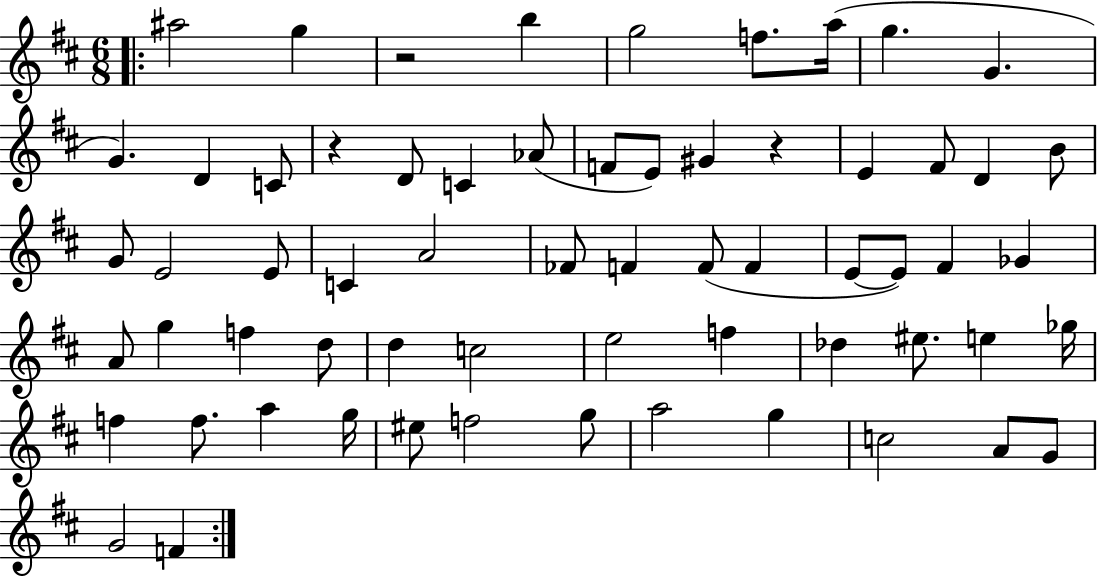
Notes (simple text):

A#5/h G5/q R/h B5/q G5/h F5/e. A5/s G5/q. G4/q. G4/q. D4/q C4/e R/q D4/e C4/q Ab4/e F4/e E4/e G#4/q R/q E4/q F#4/e D4/q B4/e G4/e E4/h E4/e C4/q A4/h Fb4/e F4/q F4/e F4/q E4/e E4/e F#4/q Gb4/q A4/e G5/q F5/q D5/e D5/q C5/h E5/h F5/q Db5/q E#5/e. E5/q Gb5/s F5/q F5/e. A5/q G5/s E#5/e F5/h G5/e A5/h G5/q C5/h A4/e G4/e G4/h F4/q